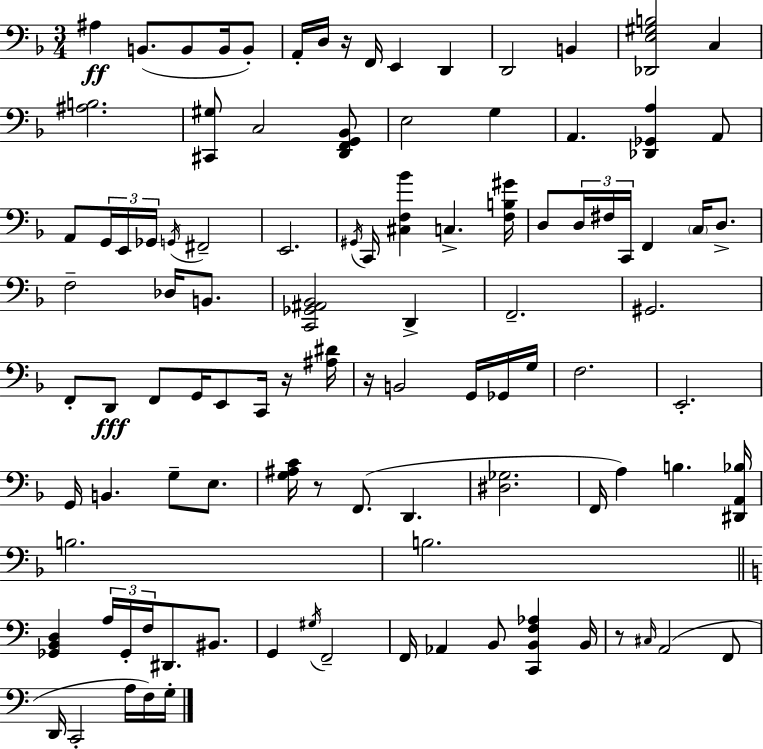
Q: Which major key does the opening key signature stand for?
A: F major